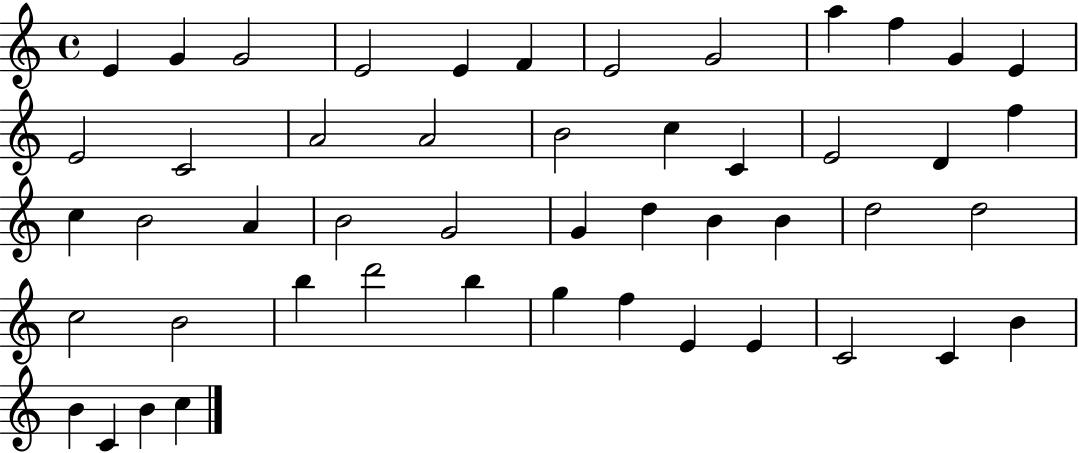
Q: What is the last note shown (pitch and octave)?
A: C5